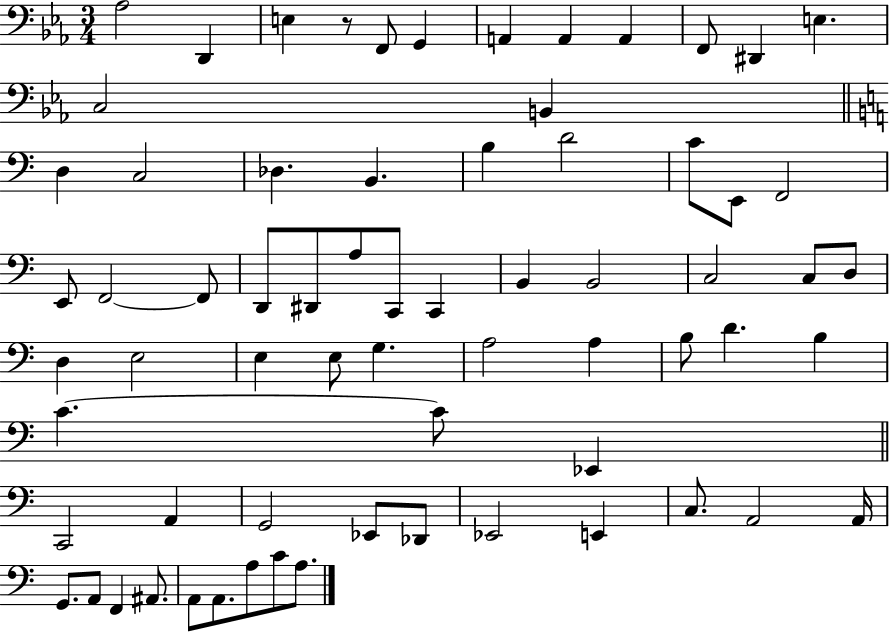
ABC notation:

X:1
T:
M:3/4
L:1/8
K:Eb clef=bass
A,4 D,,2 | =E,2 z F,, G,,2 | =A,,2 =A,,2 =A,,2 | F,, ^D,,2 =E,3 |
C,4 =B,,2 ||
K:Am clef=bass
D,2 C,4 | _D,3 B,,3 | B,2 D4 | C E,, F,,4 |
E,, F,,4- F,, | D,, ^D,, A, C,, C,,2 | B,,2 B,,4 | C,4 C, D, |
D,2 E,4 | E,2 E, G,3 | A,4 A,2 | B, D3 B,2 |
C3- C _E,,2 ||
K:C clef=bass
C,,4 A,,2 | G,,4 _E,, _D,, | _E,,4 =E,,2 | C,3/2 A,,4 A,,/2 |
G,,3/2 A,, F,,2 ^A,,3/2 | A,, A,,3/2 A, C A,3/2 |]